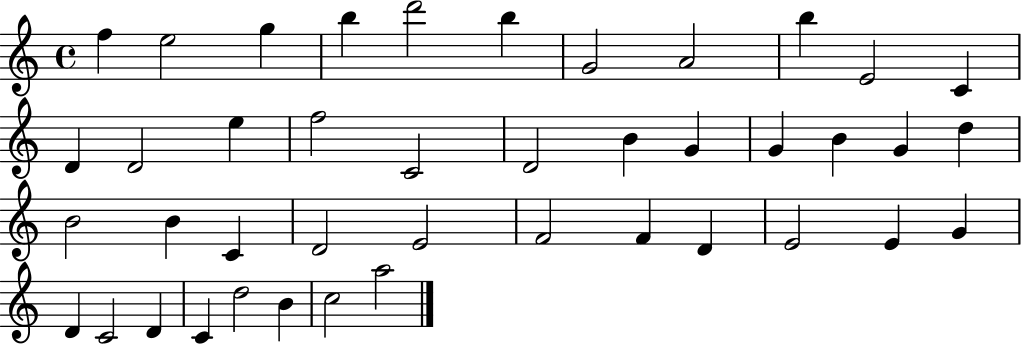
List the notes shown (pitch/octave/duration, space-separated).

F5/q E5/h G5/q B5/q D6/h B5/q G4/h A4/h B5/q E4/h C4/q D4/q D4/h E5/q F5/h C4/h D4/h B4/q G4/q G4/q B4/q G4/q D5/q B4/h B4/q C4/q D4/h E4/h F4/h F4/q D4/q E4/h E4/q G4/q D4/q C4/h D4/q C4/q D5/h B4/q C5/h A5/h